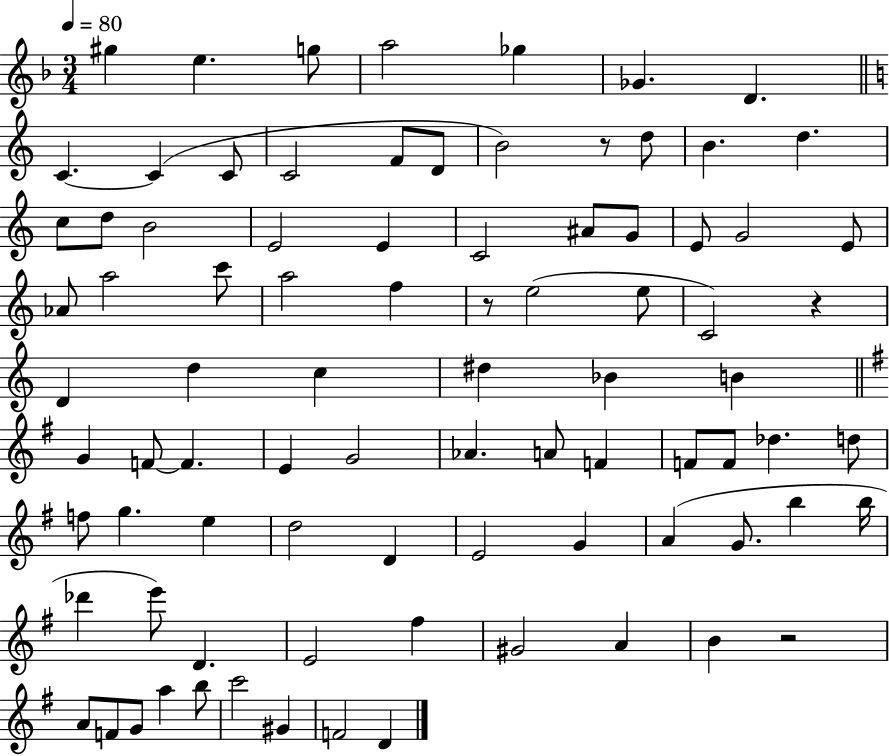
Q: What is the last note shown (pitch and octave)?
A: D4